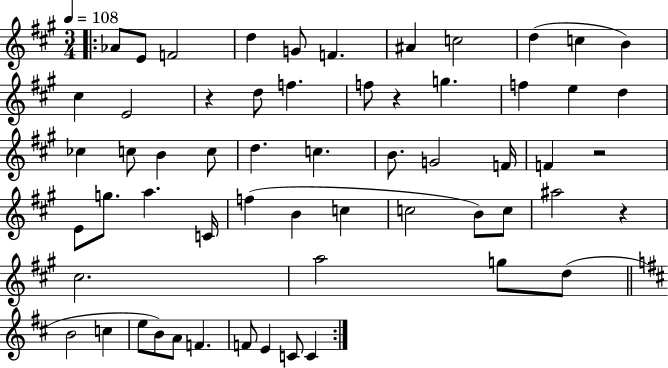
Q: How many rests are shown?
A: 4